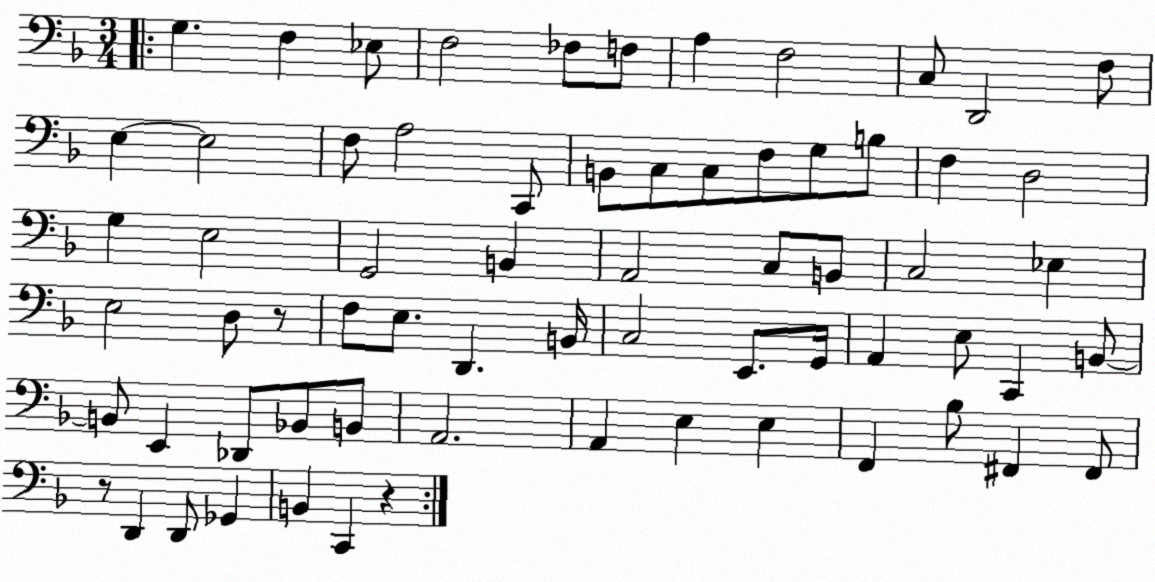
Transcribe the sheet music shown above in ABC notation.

X:1
T:
M:3/4
L:1/8
K:F clef=bass
|: G,3 F,2 _E, | F,4 _F, =F, | A,2 F,4 | C, D,,4 F, |
E,2- E,4 | F, A,4 C,, | =B,, C, C, F, G, =B, | F,2 D,4 |
G,2 E,4 | G,,4 =B,,2 | A,,4 C, =B,, | C,4 _E,2 |
E,4 D, z | F, E,3/2 D,,3 =B,,/2 | C,4 E,,3/2 G,,/2 | A,,2 E, C,,2 =B,,- |
=B,, E,,2 _D,, _B,, =B,, | A,,6 | A,,2 E,2 E,2 | F,,2 B, ^F,,2 ^F,, |
z D,,2 D,, _G,,2 | =B,,2 C,,2 z2 :|